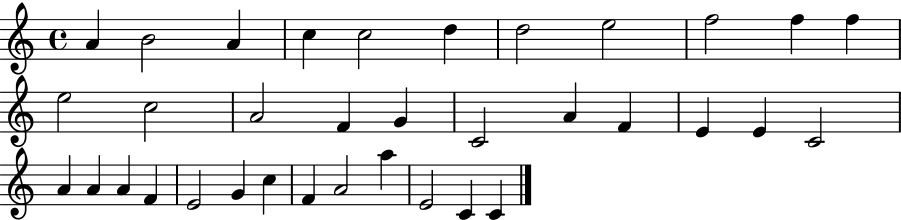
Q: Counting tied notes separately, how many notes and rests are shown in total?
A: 35